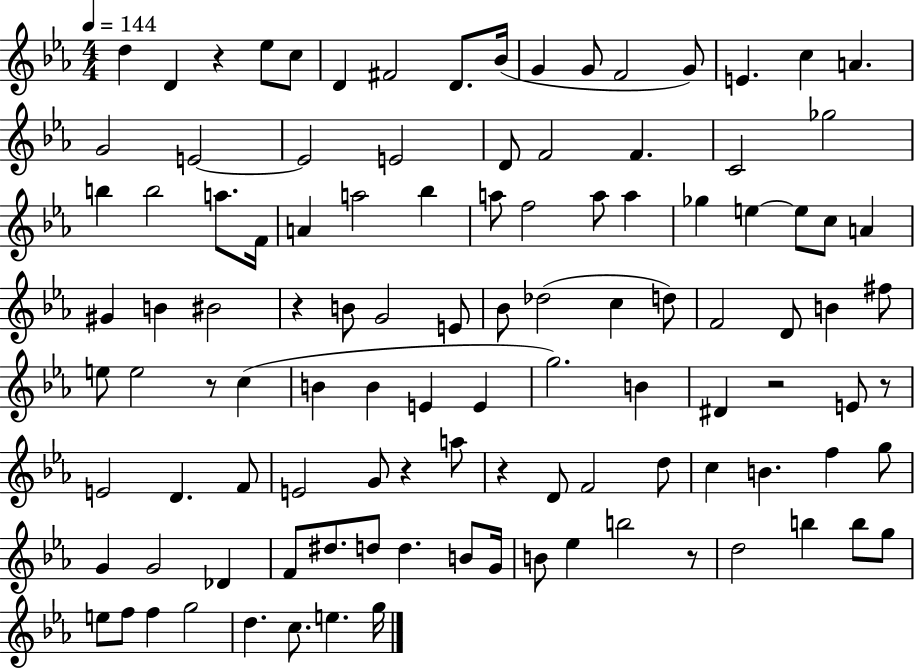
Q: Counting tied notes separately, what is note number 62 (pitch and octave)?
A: G5